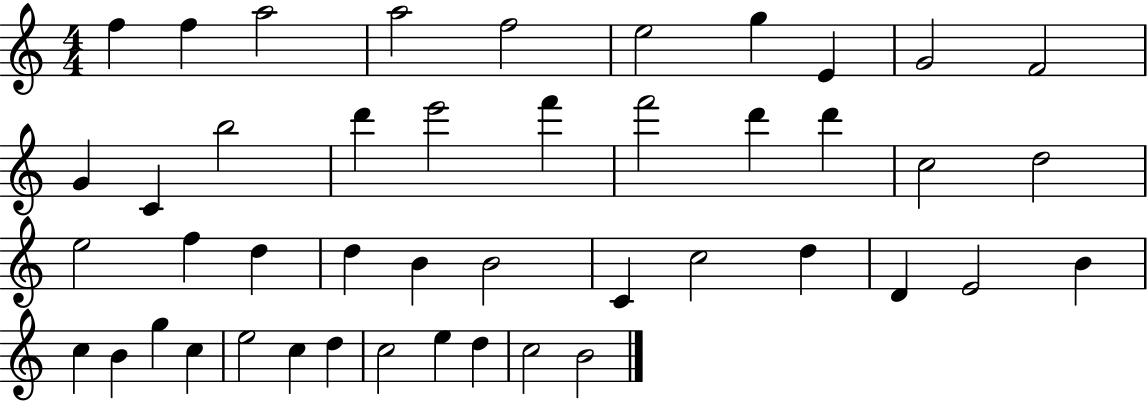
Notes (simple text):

F5/q F5/q A5/h A5/h F5/h E5/h G5/q E4/q G4/h F4/h G4/q C4/q B5/h D6/q E6/h F6/q F6/h D6/q D6/q C5/h D5/h E5/h F5/q D5/q D5/q B4/q B4/h C4/q C5/h D5/q D4/q E4/h B4/q C5/q B4/q G5/q C5/q E5/h C5/q D5/q C5/h E5/q D5/q C5/h B4/h